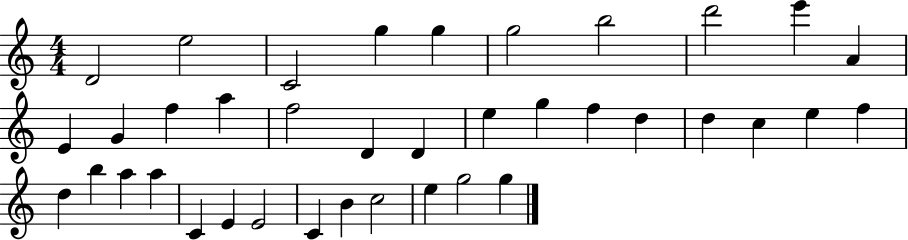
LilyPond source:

{
  \clef treble
  \numericTimeSignature
  \time 4/4
  \key c \major
  d'2 e''2 | c'2 g''4 g''4 | g''2 b''2 | d'''2 e'''4 a'4 | \break e'4 g'4 f''4 a''4 | f''2 d'4 d'4 | e''4 g''4 f''4 d''4 | d''4 c''4 e''4 f''4 | \break d''4 b''4 a''4 a''4 | c'4 e'4 e'2 | c'4 b'4 c''2 | e''4 g''2 g''4 | \break \bar "|."
}